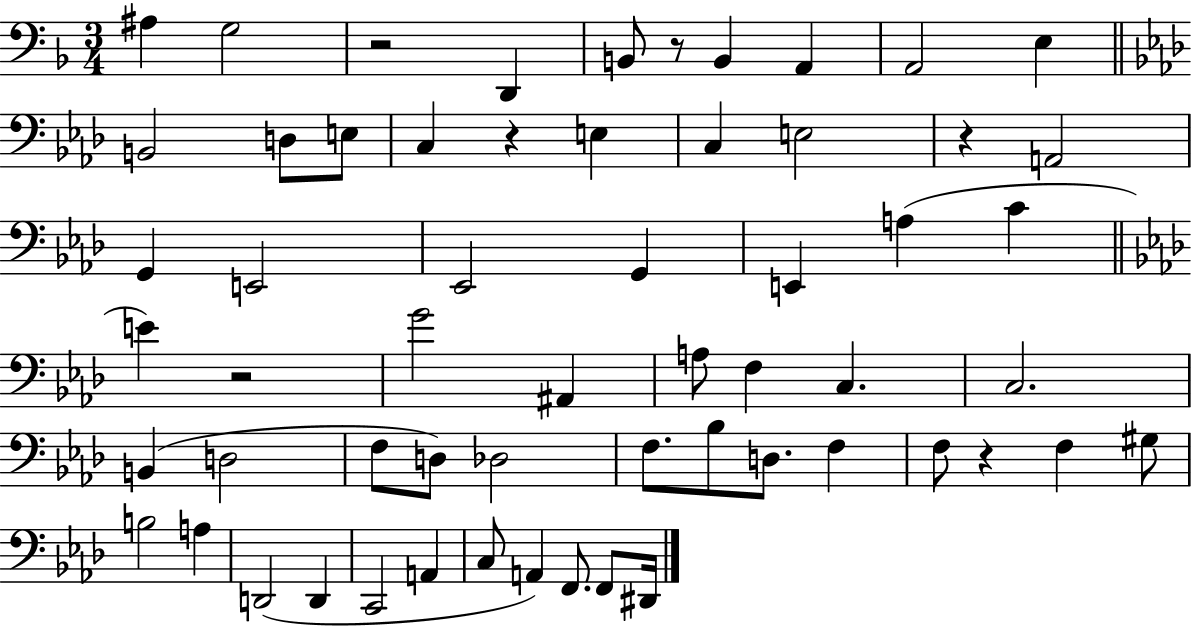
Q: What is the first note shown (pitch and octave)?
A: A#3